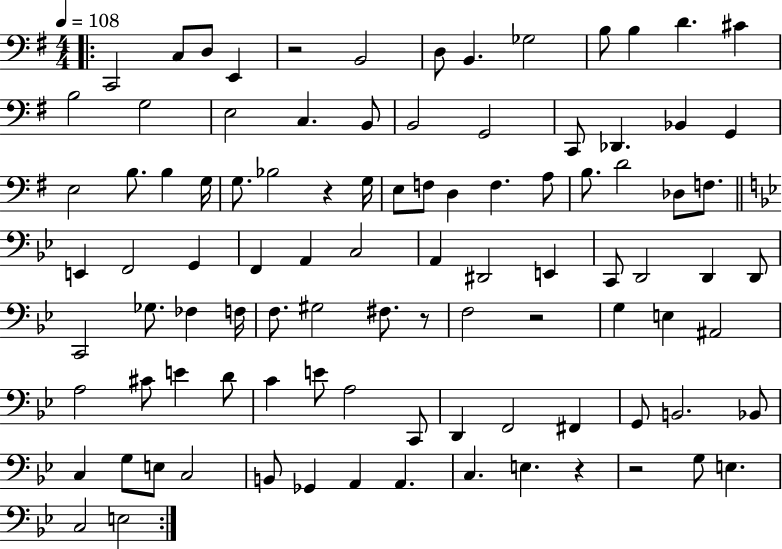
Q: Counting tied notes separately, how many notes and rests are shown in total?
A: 97